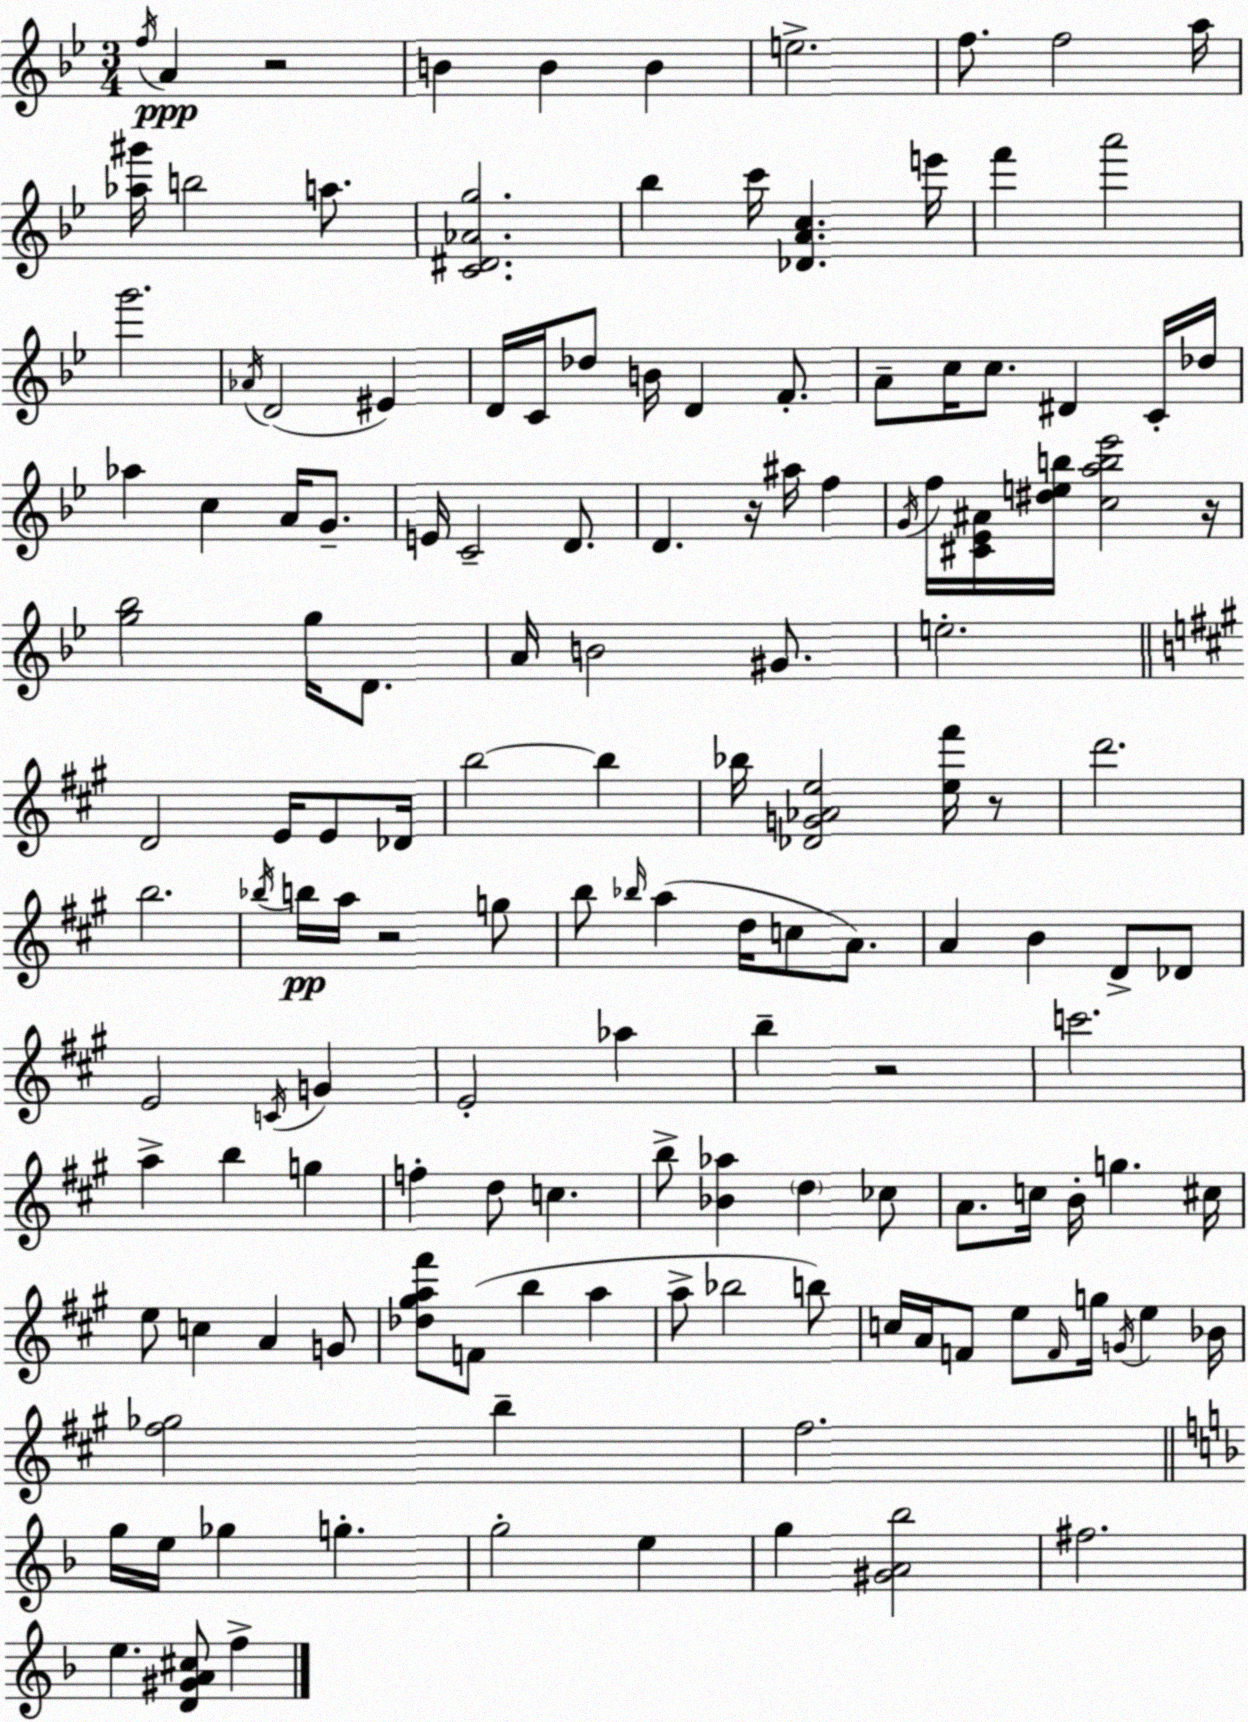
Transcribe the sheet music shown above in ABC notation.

X:1
T:
M:3/4
L:1/8
K:Bb
{/f/2} !ppp!A2 z4 | =B2 =B2 =B2 | !accent!=e6 | f3/2 f4 a/2 |
[_a^g']/2 =b4 =a3/2 | [C^D_Ag]6 | b2 c'/2 [_DAc]3 =e'/2 | f'2 a'4 |
g'6 | {/_A/2} (D4 ^E2) | D/2 C/2 _d =B/2 =D2 .F3/2 | !tenuto!A c/2 c3/2 ^D2 .C/2 _d/2 |
_a2 c2 =A/2 !tenuto!G3/2 | =E/2 !tenuto!C4 D3/2 | D3 z/2 ^a/2 f2 | {/G/2} f/2 [^CE^A]/2 [^d=e=b]/2 [=c=a=b_e']4 z/2 |
[gb]4 g/2 D3/2 | A/2 =B4 ^G3/2 | .=e6 ||
K:A
D4 E/2 E _D/2 | b4- b2 | _b/2 [_D=G_Ae]4 [ef']/2 z | d'6 |
b6 | {/_b/2} !pp!=b/2 a/2 z4 =g | b {_b/2} (a2 d/2 =c A3/2) | A2 B2 !accent!D _D |
E4 {/=C/2} =G2 | .E4 _a2 | !tenuto!b2 z4 | =c'6 |
!accent!a2 b2 =g2 | .=f2 d =c3 | !accent!b [_B_a]2 d2 _c | A3/2 =c/2 .B/2 =g3 ^c/2 |
e =c2 A2 =G | [_dgaf'] (=F b2 a2 | !accent!a _b4 =b) | =c/2 A/2 =F e {=F/2} =g/2 {/=G/2} e2 _B/2 |
[f_g]4 !tenuto!b2 | f6 ||
K:F
g/2 e/2 _g2 .=g3 | .g4 e2 | g2 [^GAb]4 | ^f6 |
e3 [D^GA^c] !accent!f2 |]